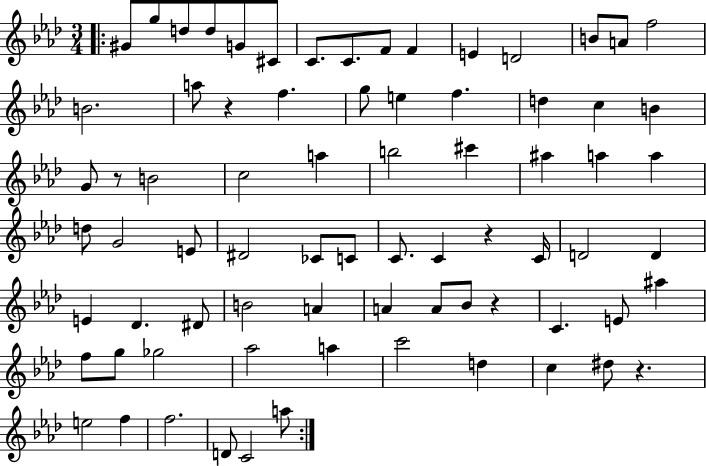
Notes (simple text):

G#4/e G5/e D5/e D5/e G4/e C#4/e C4/e. C4/e. F4/e F4/q E4/q D4/h B4/e A4/e F5/h B4/h. A5/e R/q F5/q. G5/e E5/q F5/q. D5/q C5/q B4/q G4/e R/e B4/h C5/h A5/q B5/h C#6/q A#5/q A5/q A5/q D5/e G4/h E4/e D#4/h Cb4/e C4/e C4/e. C4/q R/q C4/s D4/h D4/q E4/q Db4/q. D#4/e B4/h A4/q A4/q A4/e Bb4/e R/q C4/q. E4/e A#5/q F5/e G5/e Gb5/h Ab5/h A5/q C6/h D5/q C5/q D#5/e R/q. E5/h F5/q F5/h. D4/e C4/h A5/e